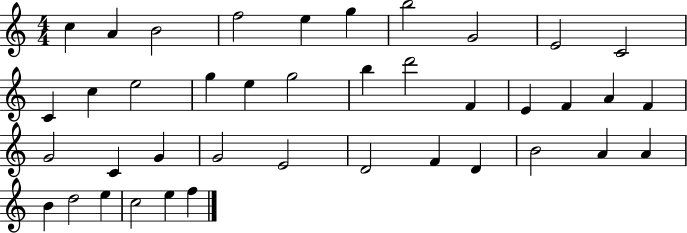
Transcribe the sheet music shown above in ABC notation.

X:1
T:
M:4/4
L:1/8
K:C
c2 A2 B4 | f4 e2 g2 | b4 G4 | E4 C4 |
C2 c2 e4 | g2 e2 g4 | b2 d'4 F2 | E2 F2 A2 F2 |
G4 C2 G2 | G4 E4 | D4 F2 D2 | B4 A2 A2 |
B2 d4 e2 | c4 e2 f2 |]